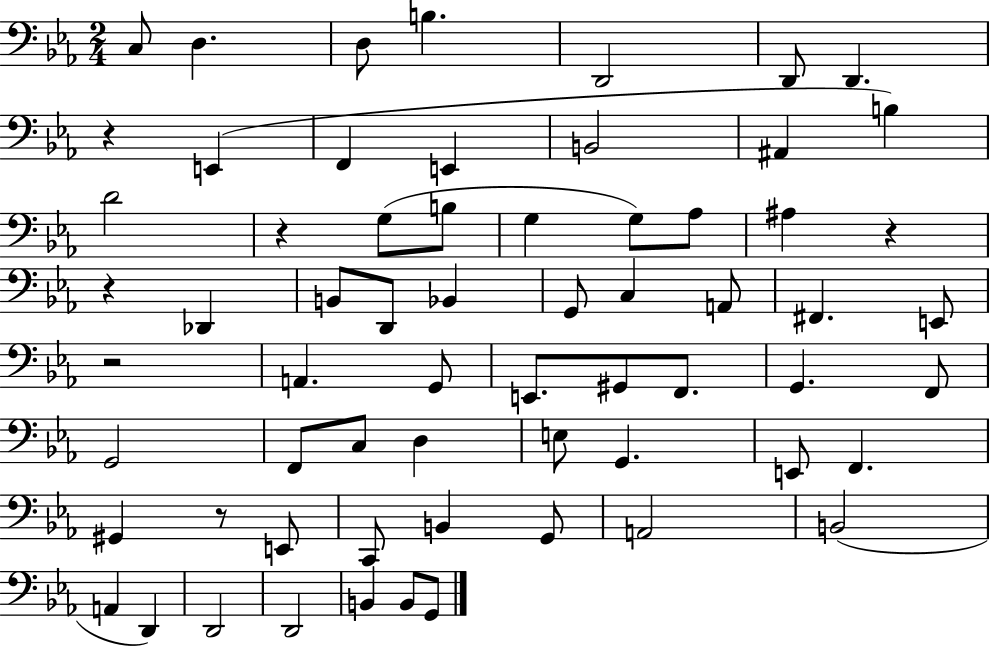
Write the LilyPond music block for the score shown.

{
  \clef bass
  \numericTimeSignature
  \time 2/4
  \key ees \major
  c8 d4. | d8 b4. | d,2 | d,8 d,4. | \break r4 e,4( | f,4 e,4 | b,2 | ais,4 b4) | \break d'2 | r4 g8( b8 | g4 g8) aes8 | ais4 r4 | \break r4 des,4 | b,8 d,8 bes,4 | g,8 c4 a,8 | fis,4. e,8 | \break r2 | a,4. g,8 | e,8. gis,8 f,8. | g,4. f,8 | \break g,2 | f,8 c8 d4 | e8 g,4. | e,8 f,4. | \break gis,4 r8 e,8 | c,8 b,4 g,8 | a,2 | b,2( | \break a,4 d,4) | d,2 | d,2 | b,4 b,8 g,8 | \break \bar "|."
}